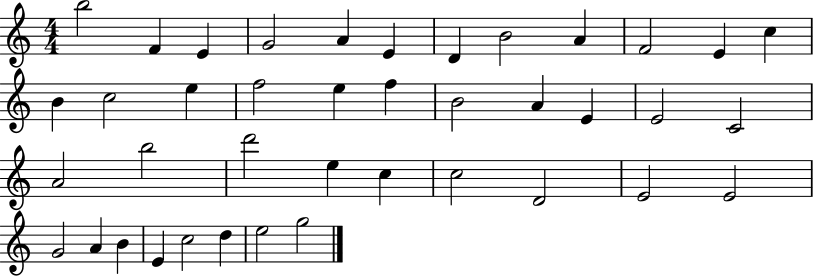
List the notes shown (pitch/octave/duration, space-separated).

B5/h F4/q E4/q G4/h A4/q E4/q D4/q B4/h A4/q F4/h E4/q C5/q B4/q C5/h E5/q F5/h E5/q F5/q B4/h A4/q E4/q E4/h C4/h A4/h B5/h D6/h E5/q C5/q C5/h D4/h E4/h E4/h G4/h A4/q B4/q E4/q C5/h D5/q E5/h G5/h